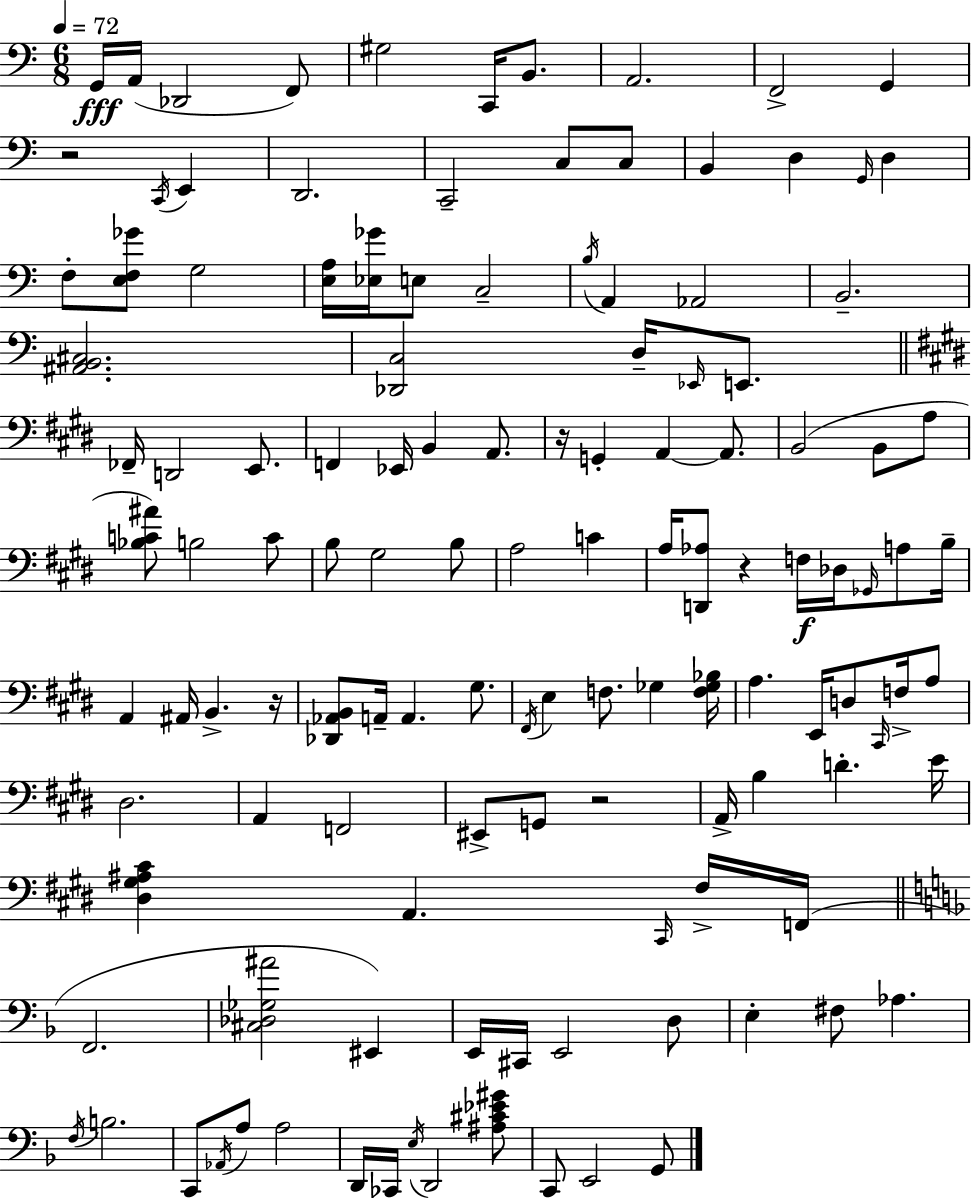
X:1
T:
M:6/8
L:1/8
Q:1/4=72
K:C clef=bass
!fff!G,,/2 (A,,/2 _D,,4 F,,) | ^G,4 C,,/2 B,,3/2 | A,,6 | !accent!F,,4 G,,2 |
z4 {/C,,/2} E,,2 | D,,6 | !tenuto!C,,4 C, C, | B,,2 D,2 {G,,/2} D,2 |
.F, [E,F,_G] =G,4 | [E,A,]/2 [_E,_G]/2 =E, !tenuto!C,4 | {/B,/2} A,,2 _A,,4 | !tenuto!B,,6 |
[^A,,B,,^C,]6 | [_D,,C,]4 !tenuto!=D,/2 {_E,,/2} =E,,3/2 ||
K:E clef=bass
!tenuto!_F,,/2 =D,,4 E,,3/2 | =F,,2 _E,,/2 B,,2 A,,3/2 | z/2 .=G,,2 A,,2- A,,3/2 | (B,,4 B,, A, |
[_B,=C^A]) =B,4 =C | B, G,4 B, | A,4 =C2 | A,/2 [=D,,_A,] z2 !f!=F,/2 _D,/2 {_G,,/2} =A, !tenuto!B,/2 |
A,,2 ^A,,/2 !accent!B,,3 z/2 | [_D,,_A,,B,,] !tenuto!=A,,/2 =A,,3 G,3/2 | {/F,,/2} E,2 =F,3/2 _G,2 [=F,_G,_B,]/2 | A,3 E,,/2 =D, {C,,/2} !accent!=F,/2 A, |
D,6 | A,,2 =F,,4 | !accent!^E,, =G,, z4 | !accent!A,,/2 B,2 .=D3 E/2 |
[D,G,^A,C]2 =A,,3 {C,,/2} !accent!F,/2 (=F,,/2 ||
K:Dm clef=bass
F,,6 | [^C,_D,_G,^A]4 ^E,,2) | E,,/2 ^C,,/2 E,,4 D, | .E,2 ^F, _A,3 |
{/F,/2} =B,6 | C,, {/_A,,/2} =A, =A,4 | D,,/2 _C,,/2 {/E,/2} D,,4 [^A,^C_E^G] | C,, E,,4 G,, |]